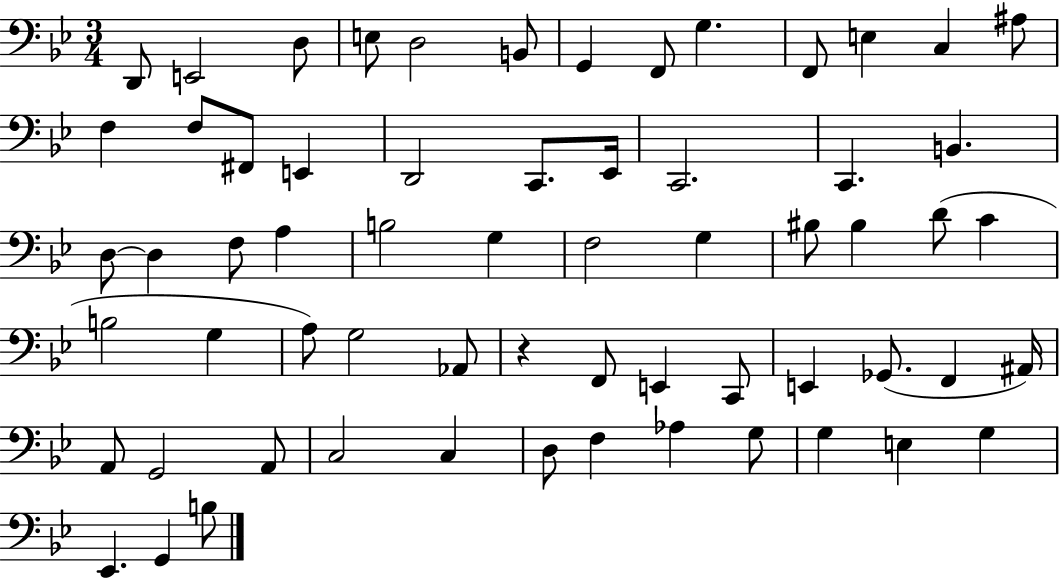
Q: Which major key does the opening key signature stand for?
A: Bb major